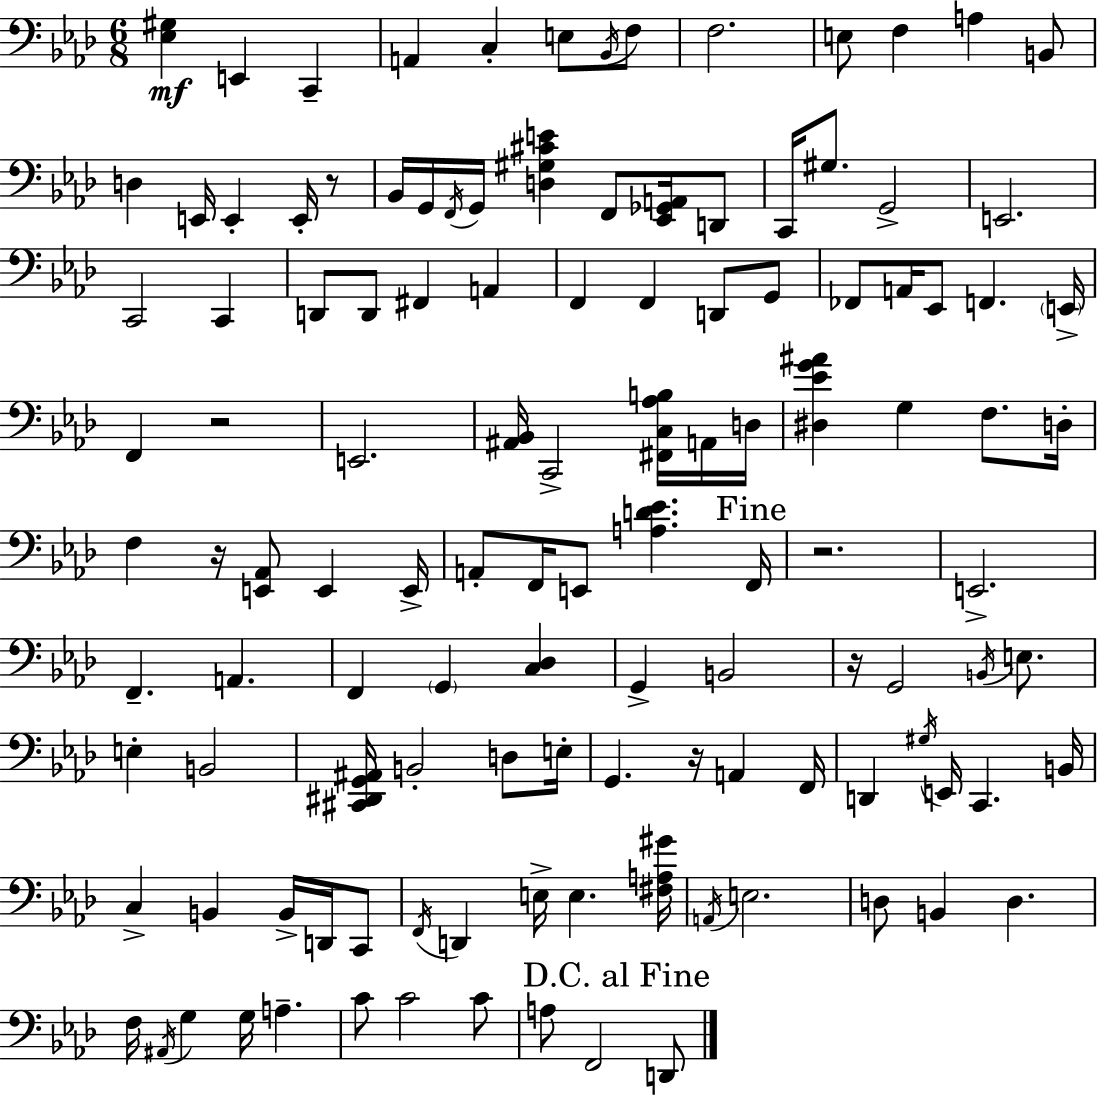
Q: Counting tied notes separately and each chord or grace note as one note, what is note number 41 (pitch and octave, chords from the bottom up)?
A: A2